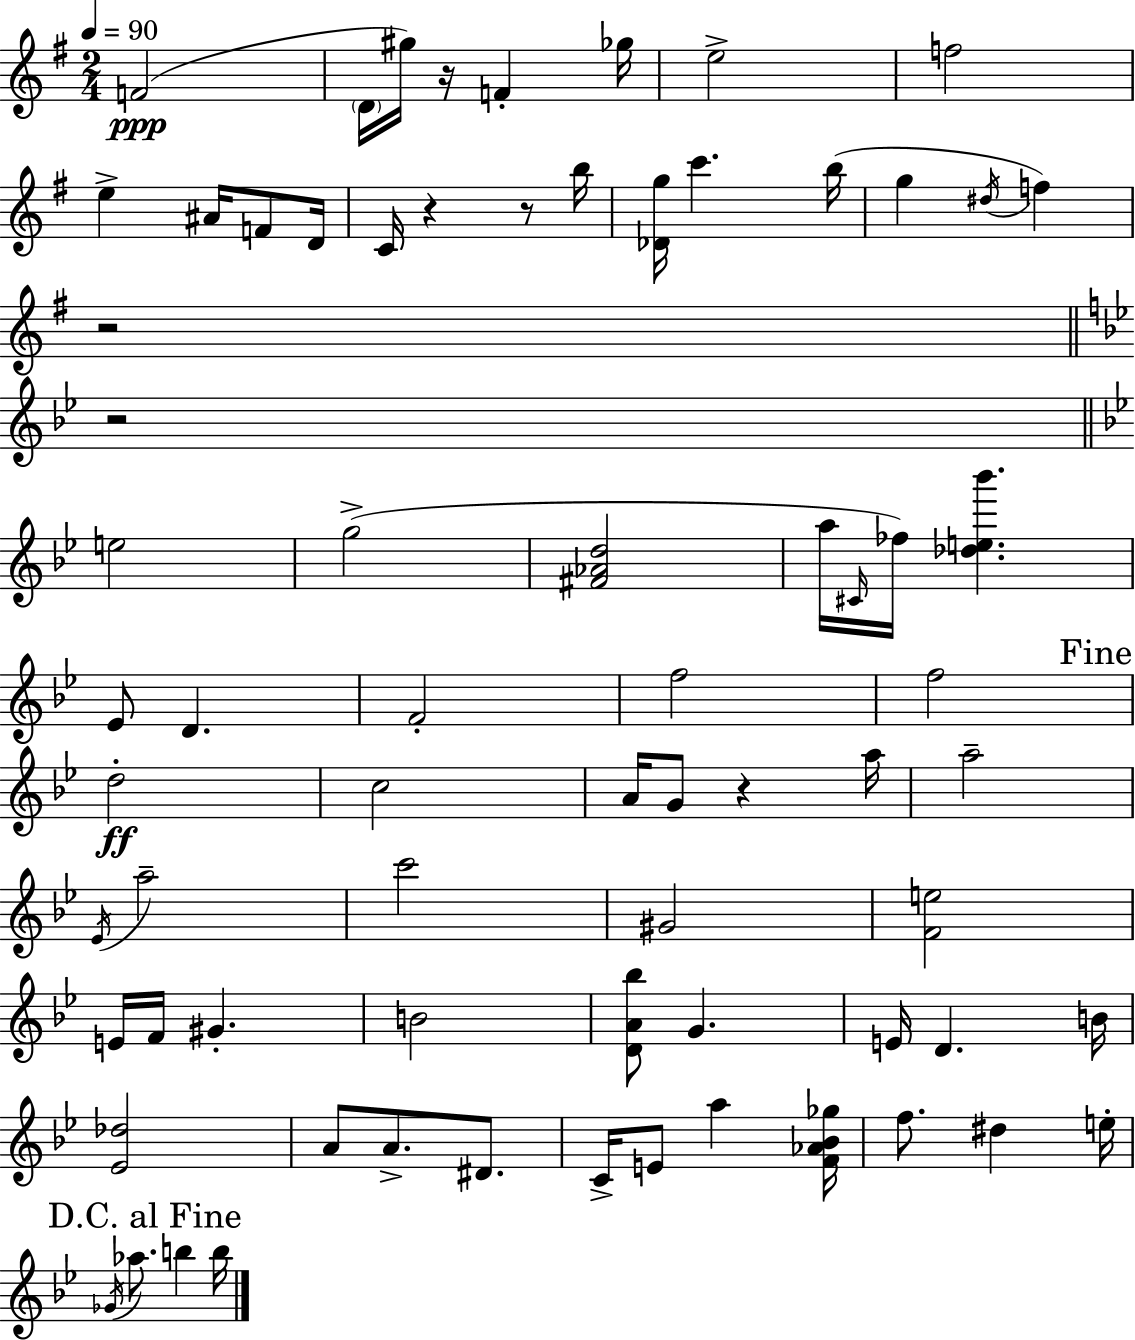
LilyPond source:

{
  \clef treble
  \numericTimeSignature
  \time 2/4
  \key e \minor
  \tempo 4 = 90
  f'2(\ppp | \parenthesize d'16 gis''16) r16 f'4-. ges''16 | e''2-> | f''2 | \break e''4-> ais'16 f'8 d'16 | c'16 r4 r8 b''16 | <des' g''>16 c'''4. b''16( | g''4 \acciaccatura { dis''16 } f''4) | \break r2 | \bar "||" \break \key g \minor r2 | \bar "||" \break \key g \minor e''2 | g''2->( | <fis' aes' d''>2 | a''16 \grace { cis'16 } fes''16) <des'' e'' bes'''>4. | \break ees'8 d'4. | f'2-. | f''2 | f''2 | \break \once \override Score.RehearsalMark.break-visibility = #begin-of-line-invisible \once \override Score.RehearsalMark.self-alignment-X = #RIGHT \mark "Fine" d''2-.\ff | c''2 | a'16 g'8 r4 a''16 | a''2-- | \break \acciaccatura { ees'16 } a''2-- | c'''2 | gis'2 | <f' e''>2 | \break e'16 f'16 gis'4.-. | b'2 | <d' a' bes''>8 g'4. | e'16 d'4. b'16 | \break <ees' des''>2 | a'8 a'8.-> dis'8. | c'16-> e'8 a''4 <f' aes' bes' ges''>16 | f''8. dis''4 e''16-. | \break \acciaccatura { ges'16 } aes''8. b''4 b''16 | \once \override Score.RehearsalMark.break-visibility = #begin-of-line-invisible \once \override Score.RehearsalMark.self-alignment-X = #RIGHT \mark "D.C. al Fine" \bar "|."
}